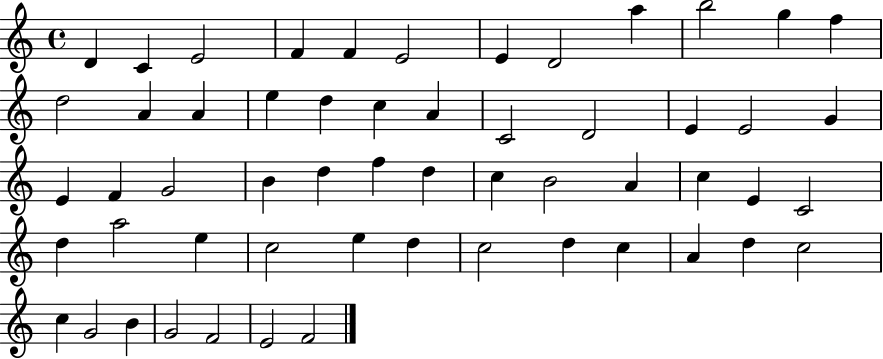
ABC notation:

X:1
T:
M:C
L:1/8
K:C
D2 C2 E4 | F2 F2 E4 | E2 D4 a2 | b4 g2 f2 |
d4 A2 A2 | e2 d2 c2 A2 | C4 D4 | E2 E4 G2 |
E2 F2 G4 | B2 d2 f2 d2 | c2 B4 A2 | c2 E2 C4 |
d2 a4 e2 | c4 e2 d2 | c4 d2 c2 | A2 d2 c4 |
c2 G4 B2 | G4 F4 | E4 F4 |]